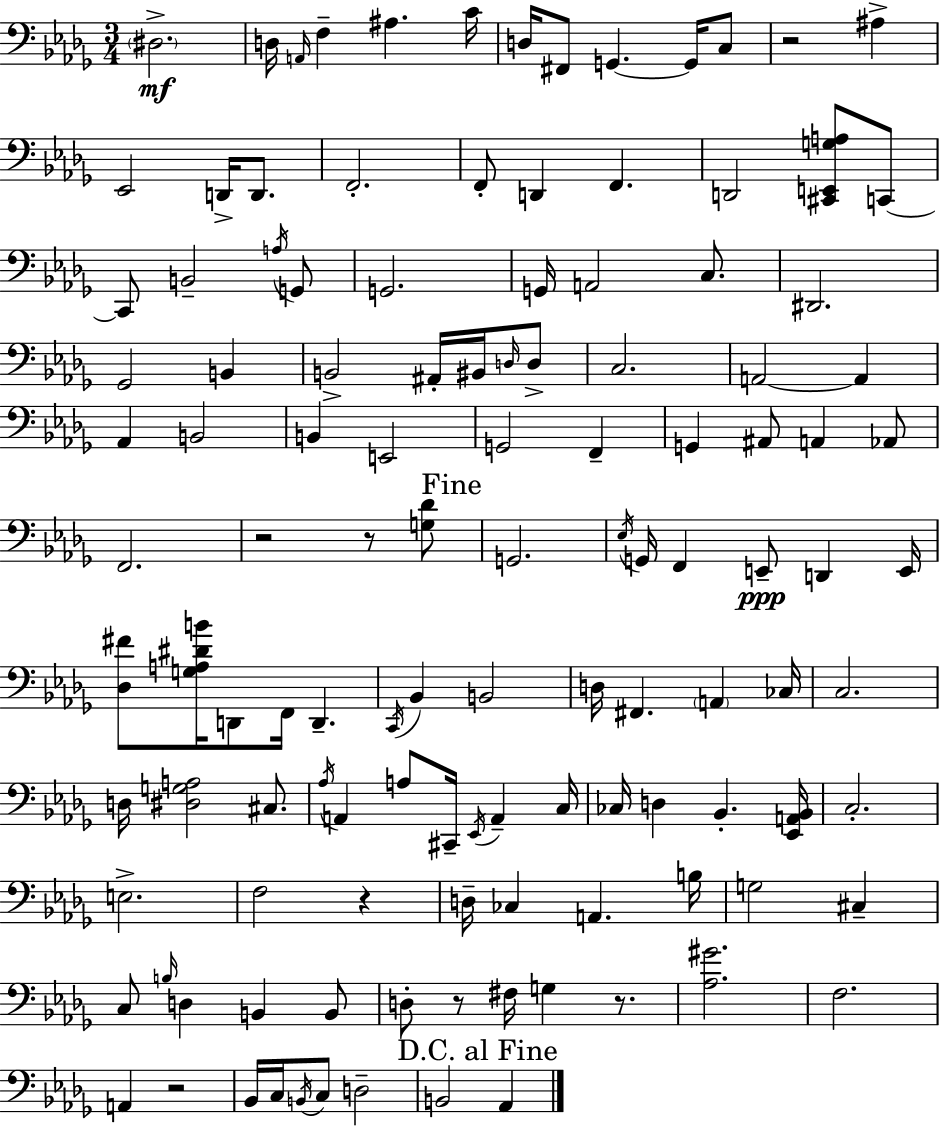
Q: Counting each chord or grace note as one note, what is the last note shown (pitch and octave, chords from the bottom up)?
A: Ab2